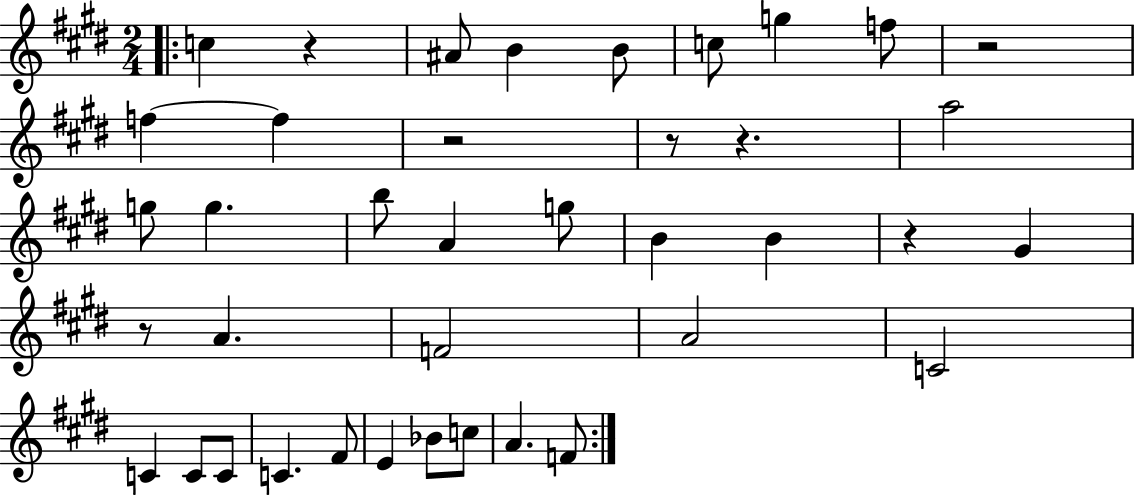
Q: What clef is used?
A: treble